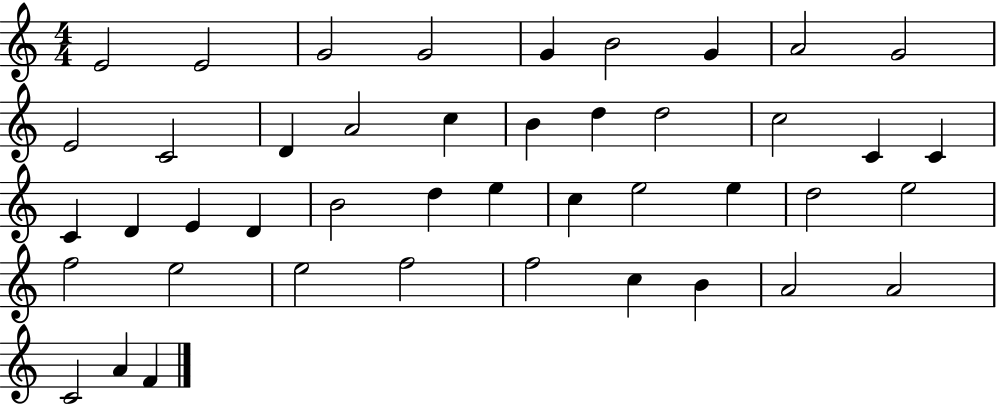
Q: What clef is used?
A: treble